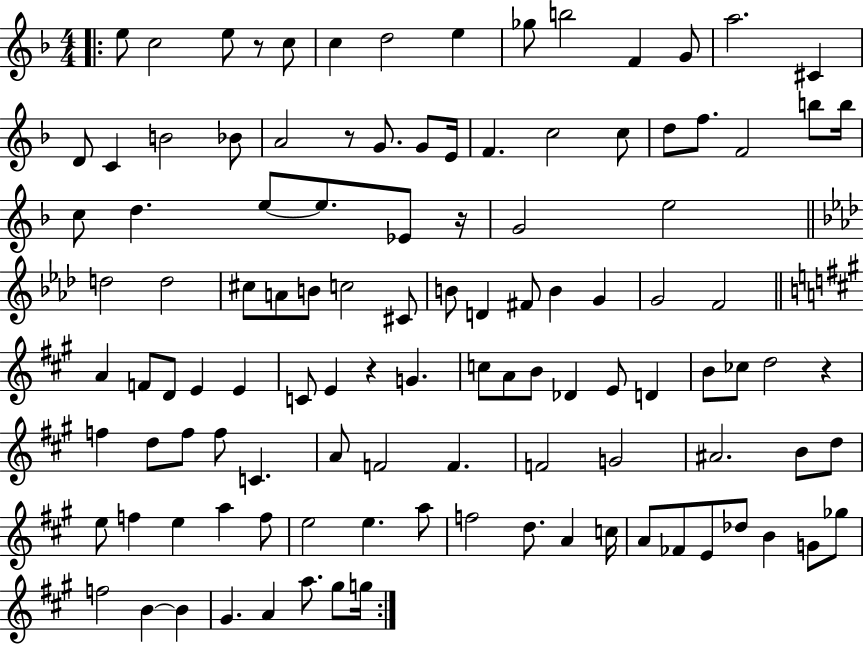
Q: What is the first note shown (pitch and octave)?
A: E5